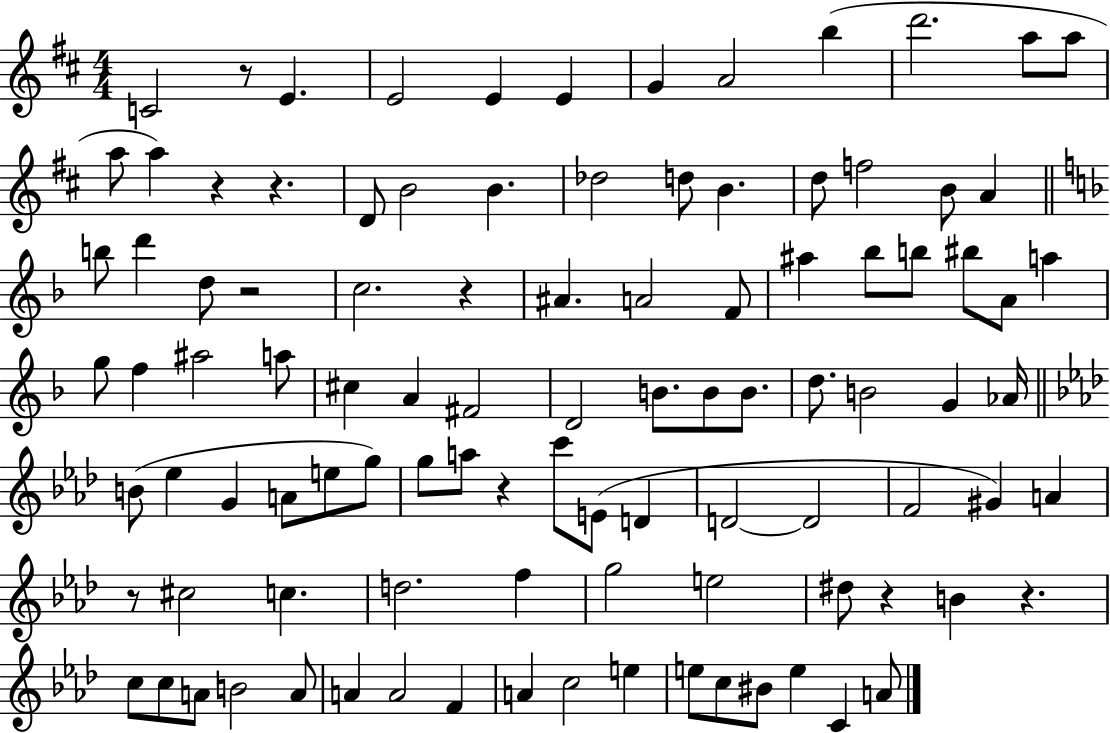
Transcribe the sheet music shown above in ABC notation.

X:1
T:
M:4/4
L:1/8
K:D
=C4 z E3 | E4 E2 E2 | G2 A4 (b2 | d'6 a a |
a a2) z2 z3 | D B4 B3 | _d4 =d B3 | d =f4 B A2 ||
K:F
=b d'2 d z4 | c6 z2 | ^A3 =A4 F | ^a2 b =b ^b =A =a2 |
g f2 ^a4 =a | ^c2 A2 ^F4 | D4 =B3/2 =B =B3/2 | d3/2 =B4 G2 _A/2 ||
K:Fm
(=B e2 G2 =A =e g) | g =a z2 c' (=E =D2 | =D4- =D4 | F4 ^G2) =A2 |
z ^c4 =c3 | =d6 f2 | g4 =e4 | ^d z2 =B2 z3 |
c c =A =B4 =A | =A2 =A4 F2 | =A2 c4 =e2 | =e c ^B =e2 C2 =A |]